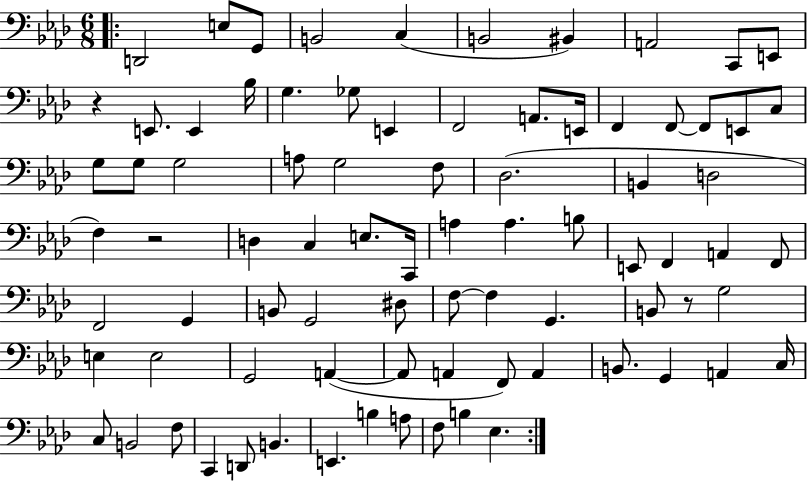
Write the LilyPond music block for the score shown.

{
  \clef bass
  \numericTimeSignature
  \time 6/8
  \key aes \major
  \repeat volta 2 { \bar ".|:" d,2 e8 g,8 | b,2 c4( | b,2 bis,4) | a,2 c,8 e,8 | \break r4 e,8. e,4 bes16 | g4. ges8 e,4 | f,2 a,8. e,16 | f,4 f,8~ f,8 e,8 c8 | \break g8 g8 g2 | a8 g2 f8 | des2.( | b,4 d2 | \break f4) r2 | d4 c4 e8. c,16 | a4 a4. b8 | e,8 f,4 a,4 f,8 | \break f,2 g,4 | b,8 g,2 dis8 | f8~ f4 g,4. | b,8 r8 g2 | \break e4 e2 | g,2 a,4~( | a,8 a,4 f,8) a,4 | b,8. g,4 a,4 c16 | \break c8 b,2 f8 | c,4 d,8 b,4. | e,4. b4 a8 | f8 b4 ees4. | \break }
}